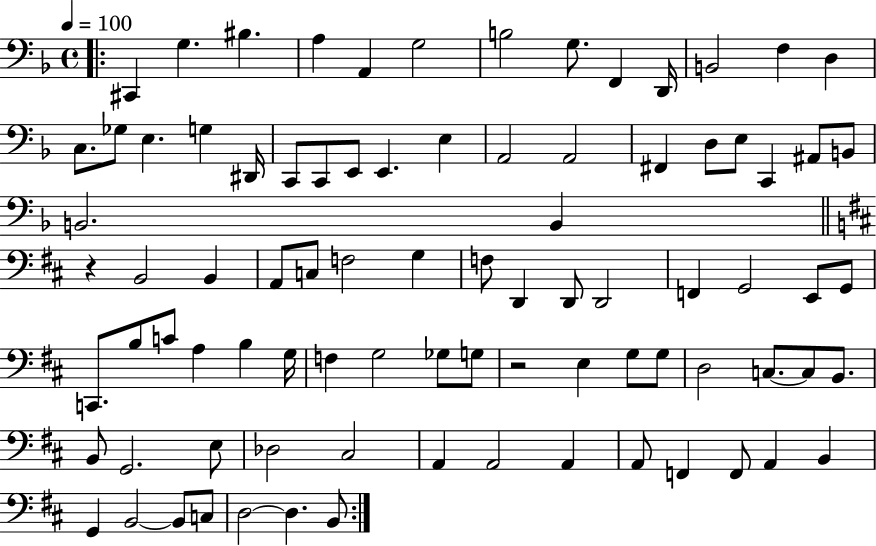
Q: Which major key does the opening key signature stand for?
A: F major